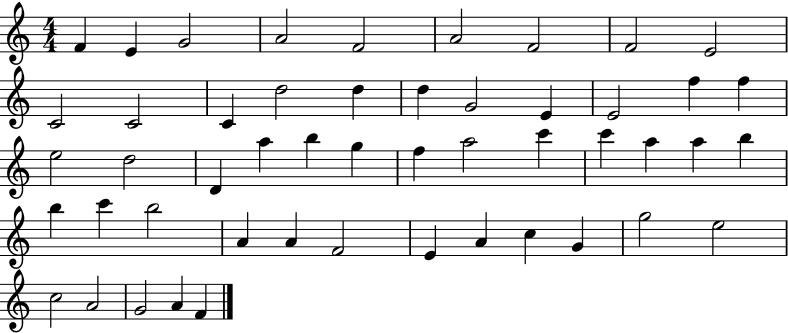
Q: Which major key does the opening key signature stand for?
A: C major